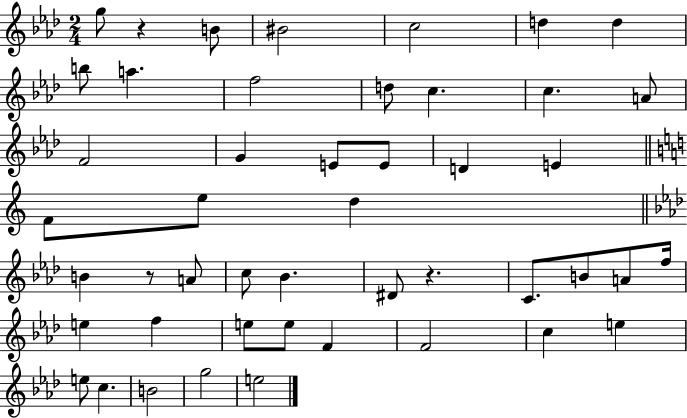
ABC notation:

X:1
T:
M:2/4
L:1/8
K:Ab
g z2 =B | ^B4 | c4 | =d2 =d2 |
=b =a3 | f4 | =d c3 | c3 =A |
F4 | G2 =E =E | =D2 =E2 ||
K:Am
F e d2 ||
K:Ab
=B2 z =A | c B3 | ^D z3 | C3/2 =B =A f/2 |
=e2 f2 | =e =e F2 | F4 | c2 =e2 |
=e c3 | =B4 | g4 | =e4 |]